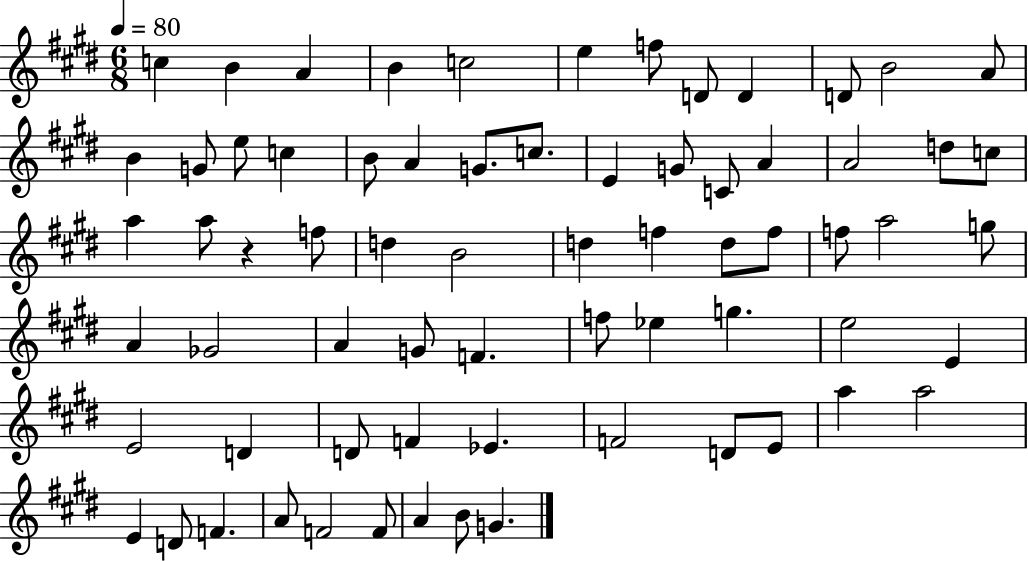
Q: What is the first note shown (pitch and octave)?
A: C5